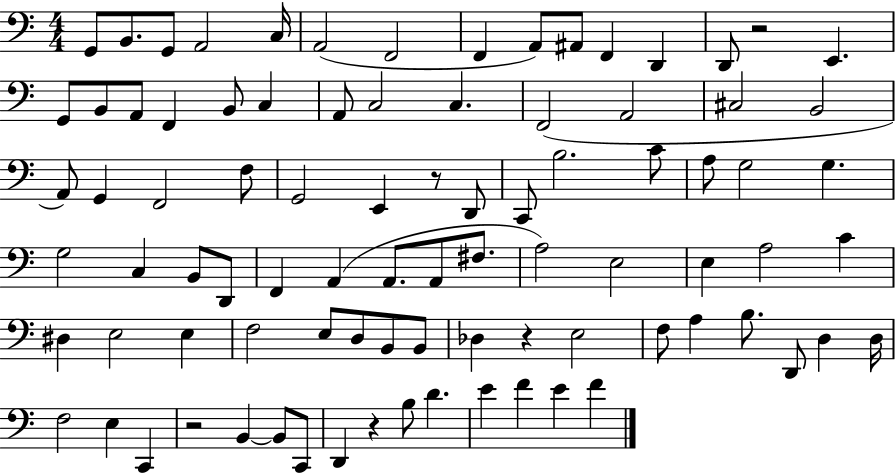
G2/e B2/e. G2/e A2/h C3/s A2/h F2/h F2/q A2/e A#2/e F2/q D2/q D2/e R/h E2/q. G2/e B2/e A2/e F2/q B2/e C3/q A2/e C3/h C3/q. F2/h A2/h C#3/h B2/h A2/e G2/q F2/h F3/e G2/h E2/q R/e D2/e C2/e B3/h. C4/e A3/e G3/h G3/q. G3/h C3/q B2/e D2/e F2/q A2/q A2/e. A2/e F#3/e. A3/h E3/h E3/q A3/h C4/q D#3/q E3/h E3/q F3/h E3/e D3/e B2/e B2/e Db3/q R/q E3/h F3/e A3/q B3/e. D2/e D3/q D3/s F3/h E3/q C2/q R/h B2/q B2/e C2/e D2/q R/q B3/e D4/q. E4/q F4/q E4/q F4/q